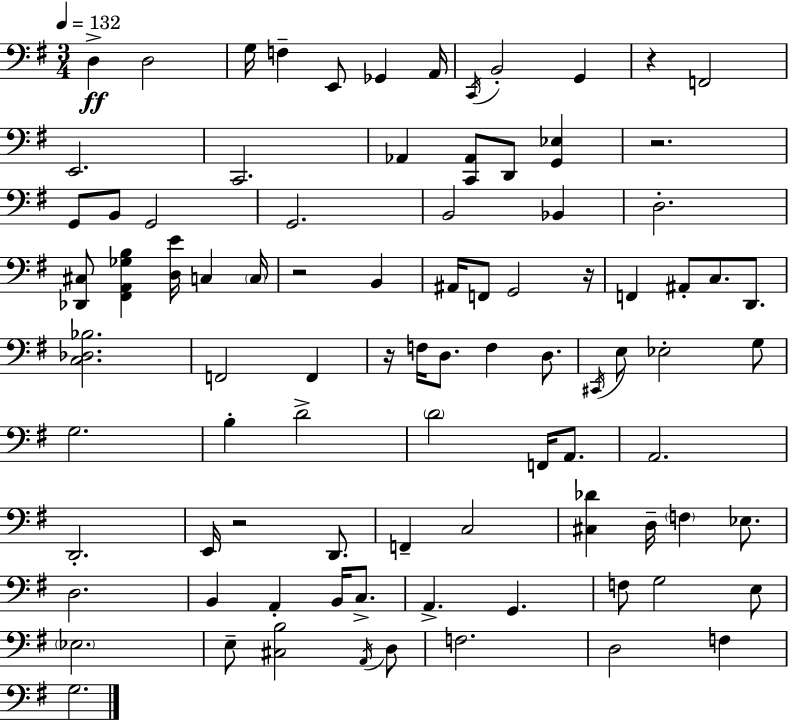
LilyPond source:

{
  \clef bass
  \numericTimeSignature
  \time 3/4
  \key g \major
  \tempo 4 = 132
  d4->\ff d2 | g16 f4-- e,8 ges,4 a,16 | \acciaccatura { c,16 } b,2-. g,4 | r4 f,2 | \break e,2. | c,2. | aes,4 <c, aes,>8 d,8 <g, ees>4 | r2. | \break g,8 b,8 g,2 | g,2. | b,2 bes,4 | d2.-. | \break <des, cis>8 <fis, a, ges b>4 <d e'>16 c4 \parenthesize c16 | r2 b,4 | ais,16 f,8 g,2 r16 | f,4 ais,8-. c8. d,8. | \break <c des bes>2. | f,2 f,4 | r16 f16 d8. f4 d8. | \acciaccatura { cis,16 } e8 ees2-. g8 | \break g2. | b4-. d'2-> | \parenthesize d'2 f,16 a,8. | a,2. | \break d,2.-. | e,16 r2 d,8. | f,4-- c2 | <cis des'>4 d16-- \parenthesize f4 ees8. | \break d2. | b,4 a,4-. b,16 c8.-> | a,4.-> g,4. | f8 g2 e8 | \break \parenthesize ees2. | e8-- <cis b>2 \acciaccatura { a,16 } d8 | f2. | d2 f4 | \break g2. | \bar "|."
}